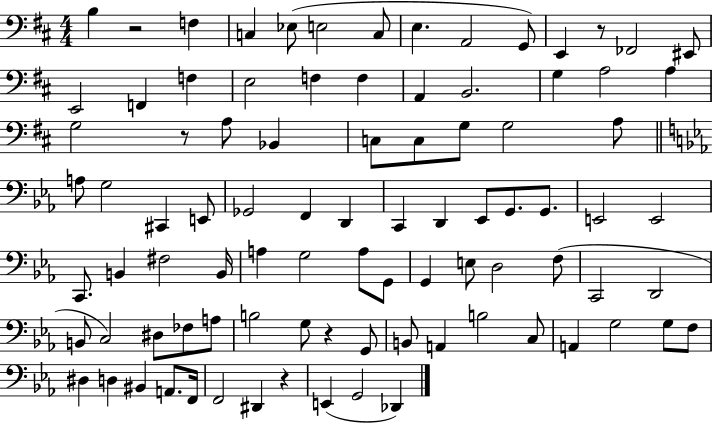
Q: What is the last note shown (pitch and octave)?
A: Db2